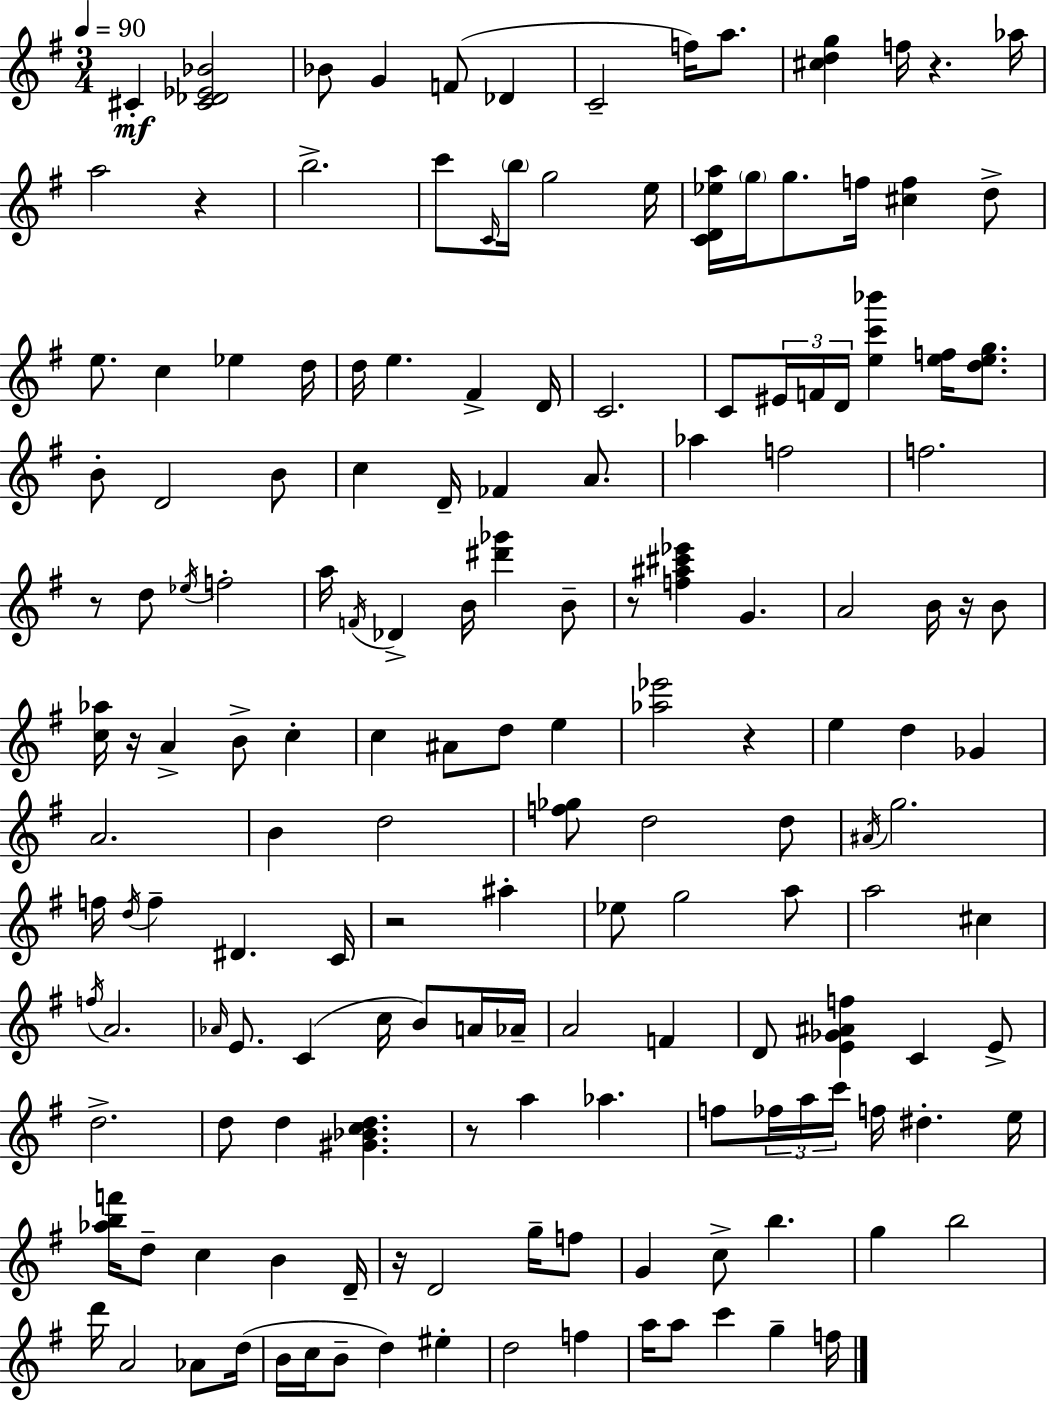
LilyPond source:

{
  \clef treble
  \numericTimeSignature
  \time 3/4
  \key e \minor
  \tempo 4 = 90
  cis'4-.\mf <cis' des' ees' bes'>2 | bes'8 g'4 f'8( des'4 | c'2-- f''16) a''8. | <cis'' d'' g''>4 f''16 r4. aes''16 | \break a''2 r4 | b''2.-> | c'''8 \grace { c'16 } \parenthesize b''16 g''2 e''16 | <c' d' ees'' a''>16 \parenthesize g''16 g''8. f''16 <cis'' f''>4 d''8-> | \break e''8. c''4 ees''4 d''16 | d''16 e''4. fis'4-> d'16 | c'2. | c'8 \tuplet 3/2 { eis'16 f'16 d'16 } <e'' c''' bes'''>4 <e'' f''>16 <d'' e'' g''>8. | \break b'8-. d'2 b'8 | c''4 d'16-- fes'4 a'8. | aes''4 f''2 | f''2. | \break r8 d''8 \acciaccatura { ees''16 } f''2-. | a''16 \acciaccatura { f'16 } des'4-> b'16 <dis''' ges'''>4 b'8-- | r8 <f'' ais'' cis''' ees'''>4 g'4. | a'2 b'16 r16 b'8 | \break <c'' aes''>16 r16 a'4-> b'8-> c''4-. | c''4 ais'8 d''8 e''4 | <aes'' ees'''>2 r4 | e''4 d''4 ges'4 | \break a'2. | b'4 d''2 | <f'' ges''>8 d''2 d''8 | \acciaccatura { ais'16 } g''2. | \break f''16 \acciaccatura { d''16 } f''4-- dis'4. c'16 | r2 ais''4-. | ees''8 g''2 a''8 | a''2 cis''4 | \break \acciaccatura { f''16 } a'2. | \grace { aes'16 } e'8. c'4( c''16 b'8) a'16 aes'16-- | a'2 f'4 | d'8 <e' ges' ais' f''>4 c'4 e'8-> | \break d''2.-> | d''8 d''4 <gis' bes' c'' d''>4. | r8 a''4 aes''4. | f''8 \tuplet 3/2 { fes''16 a''16 c'''16 } f''16 dis''4.-. e''16 | \break <aes'' b'' f'''>16 d''8-- c''4 b'4 d'16-- | r16 d'2 g''16-- f''8 | g'4 c''8-> b''4. | g''4 b''2 | \break d'''16 a'2 aes'8 d''16( | b'16 c''16 b'8-- d''4) eis''4-. | d''2 f''4 | a''16 a''8 c'''4 g''4-- f''16 | \break \bar "|."
}